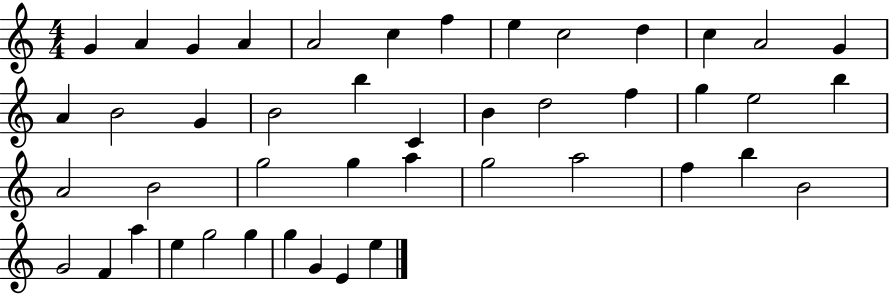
G4/q A4/q G4/q A4/q A4/h C5/q F5/q E5/q C5/h D5/q C5/q A4/h G4/q A4/q B4/h G4/q B4/h B5/q C4/q B4/q D5/h F5/q G5/q E5/h B5/q A4/h B4/h G5/h G5/q A5/q G5/h A5/h F5/q B5/q B4/h G4/h F4/q A5/q E5/q G5/h G5/q G5/q G4/q E4/q E5/q